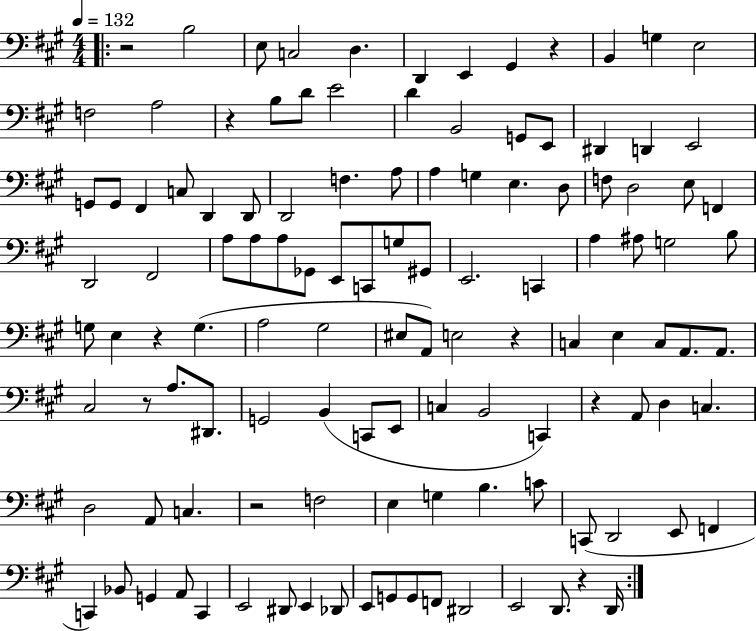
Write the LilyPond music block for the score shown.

{
  \clef bass
  \numericTimeSignature
  \time 4/4
  \key a \major
  \tempo 4 = 132
  \repeat volta 2 { \bar ".|:" r2 b2 | e8 c2 d4. | d,4 e,4 gis,4 r4 | b,4 g4 e2 | \break f2 a2 | r4 b8 d'8 e'2 | d'4 b,2 g,8 e,8 | dis,4 d,4 e,2 | \break g,8 g,8 fis,4 c8 d,4 d,8 | d,2 f4. a8 | a4 g4 e4. d8 | f8 d2 e8 f,4 | \break d,2 fis,2 | a8 a8 a8 ges,8 e,8 c,8 g8 gis,8 | e,2. c,4 | a4 ais8 g2 b8 | \break g8 e4 r4 g4.( | a2 gis2 | eis8 a,8) e2 r4 | c4 e4 c8 a,8. a,8. | \break cis2 r8 a8. dis,8. | g,2 b,4( c,8 e,8 | c4 b,2 c,4) | r4 a,8 d4 c4. | \break d2 a,8 c4. | r2 f2 | e4 g4 b4. c'8 | c,8( d,2 e,8 f,4 | \break c,4) bes,8 g,4 a,8 c,4 | e,2 dis,8 e,4 des,8 | e,8 g,8 g,8 f,8 dis,2 | e,2 d,8. r4 d,16 | \break }
}